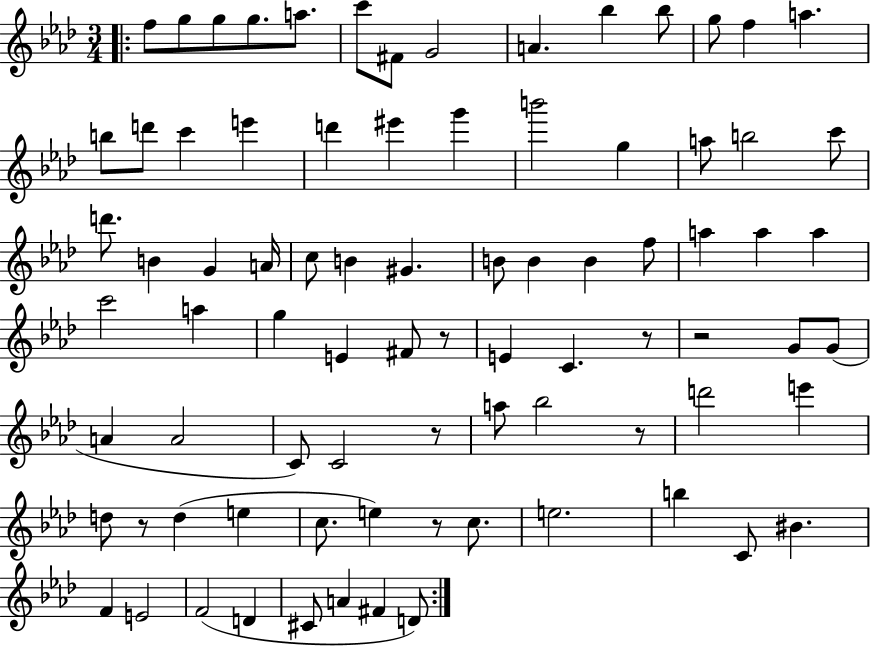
F5/e G5/e G5/e G5/e. A5/e. C6/e F#4/e G4/h A4/q. Bb5/q Bb5/e G5/e F5/q A5/q. B5/e D6/e C6/q E6/q D6/q E#6/q G6/q B6/h G5/q A5/e B5/h C6/e D6/e. B4/q G4/q A4/s C5/e B4/q G#4/q. B4/e B4/q B4/q F5/e A5/q A5/q A5/q C6/h A5/q G5/q E4/q F#4/e R/e E4/q C4/q. R/e R/h G4/e G4/e A4/q A4/h C4/e C4/h R/e A5/e Bb5/h R/e D6/h E6/q D5/e R/e D5/q E5/q C5/e. E5/q R/e C5/e. E5/h. B5/q C4/e B#4/q. F4/q E4/h F4/h D4/q C#4/e A4/q F#4/q D4/e